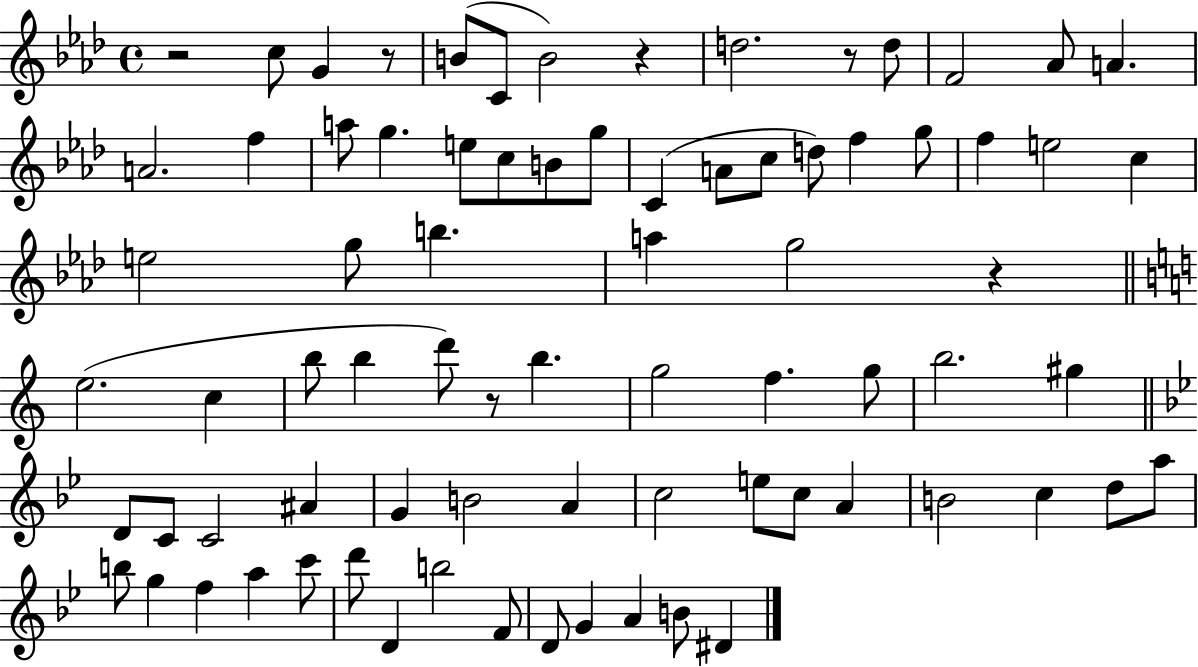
{
  \clef treble
  \time 4/4
  \defaultTimeSignature
  \key aes \major
  r2 c''8 g'4 r8 | b'8( c'8 b'2) r4 | d''2. r8 d''8 | f'2 aes'8 a'4. | \break a'2. f''4 | a''8 g''4. e''8 c''8 b'8 g''8 | c'4( a'8 c''8 d''8) f''4 g''8 | f''4 e''2 c''4 | \break e''2 g''8 b''4. | a''4 g''2 r4 | \bar "||" \break \key a \minor e''2.( c''4 | b''8 b''4 d'''8) r8 b''4. | g''2 f''4. g''8 | b''2. gis''4 | \break \bar "||" \break \key bes \major d'8 c'8 c'2 ais'4 | g'4 b'2 a'4 | c''2 e''8 c''8 a'4 | b'2 c''4 d''8 a''8 | \break b''8 g''4 f''4 a''4 c'''8 | d'''8 d'4 b''2 f'8 | d'8 g'4 a'4 b'8 dis'4 | \bar "|."
}